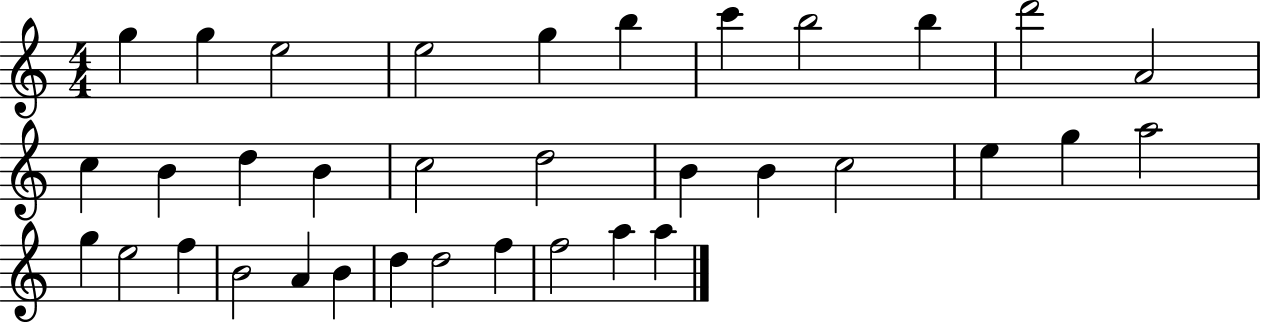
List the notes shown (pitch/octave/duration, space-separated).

G5/q G5/q E5/h E5/h G5/q B5/q C6/q B5/h B5/q D6/h A4/h C5/q B4/q D5/q B4/q C5/h D5/h B4/q B4/q C5/h E5/q G5/q A5/h G5/q E5/h F5/q B4/h A4/q B4/q D5/q D5/h F5/q F5/h A5/q A5/q